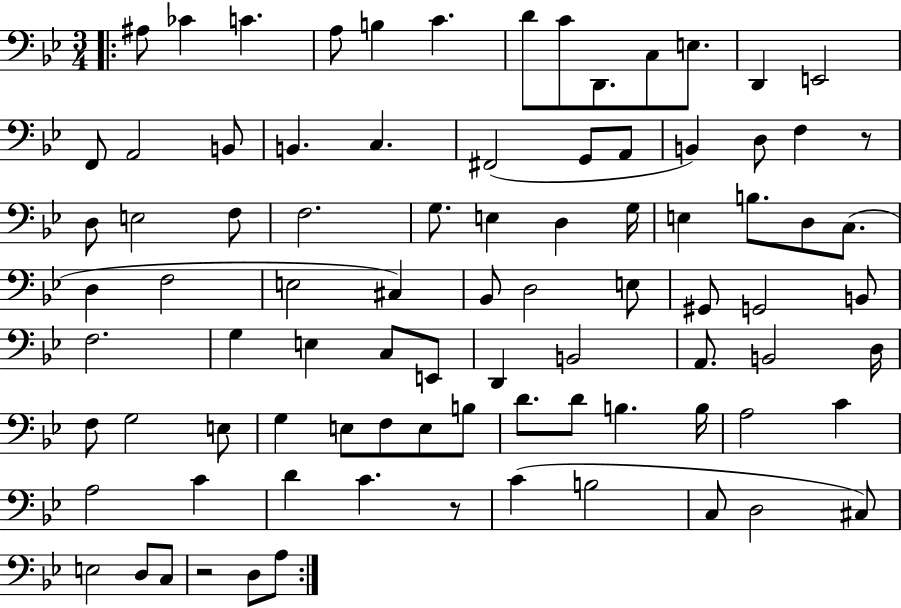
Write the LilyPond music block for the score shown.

{
  \clef bass
  \numericTimeSignature
  \time 3/4
  \key bes \major
  \repeat volta 2 { \bar ".|:" ais8 ces'4 c'4. | a8 b4 c'4. | d'8 c'8 d,8. c8 e8. | d,4 e,2 | \break f,8 a,2 b,8 | b,4. c4. | fis,2( g,8 a,8 | b,4) d8 f4 r8 | \break d8 e2 f8 | f2. | g8. e4 d4 g16 | e4 b8. d8 c8.( | \break d4 f2 | e2 cis4) | bes,8 d2 e8 | gis,8 g,2 b,8 | \break f2. | g4 e4 c8 e,8 | d,4 b,2 | a,8. b,2 d16 | \break f8 g2 e8 | g4 e8 f8 e8 b8 | d'8. d'8 b4. b16 | a2 c'4 | \break a2 c'4 | d'4 c'4. r8 | c'4( b2 | c8 d2 cis8) | \break e2 d8 c8 | r2 d8 a8 | }
}